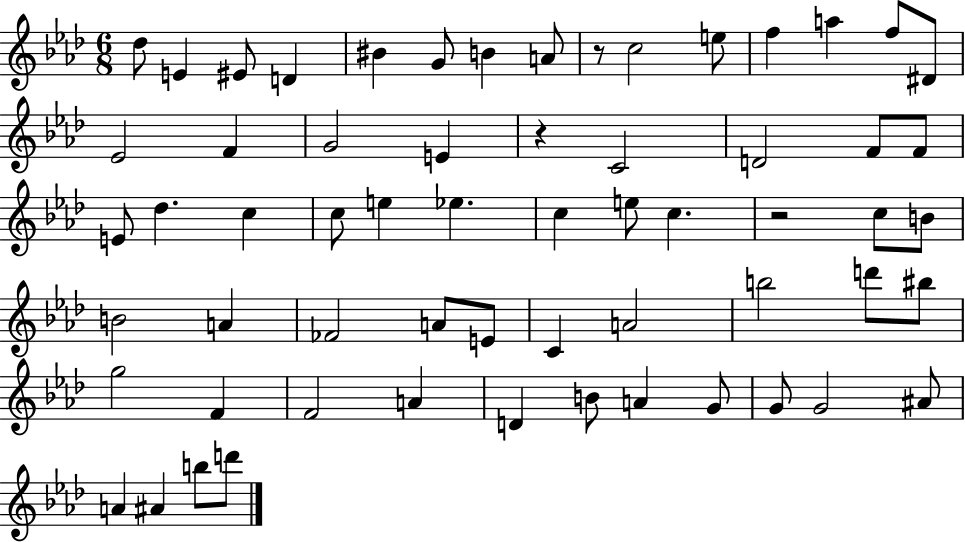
Db5/e E4/q E#4/e D4/q B#4/q G4/e B4/q A4/e R/e C5/h E5/e F5/q A5/q F5/e D#4/e Eb4/h F4/q G4/h E4/q R/q C4/h D4/h F4/e F4/e E4/e Db5/q. C5/q C5/e E5/q Eb5/q. C5/q E5/e C5/q. R/h C5/e B4/e B4/h A4/q Fb4/h A4/e E4/e C4/q A4/h B5/h D6/e B#5/e G5/h F4/q F4/h A4/q D4/q B4/e A4/q G4/e G4/e G4/h A#4/e A4/q A#4/q B5/e D6/e